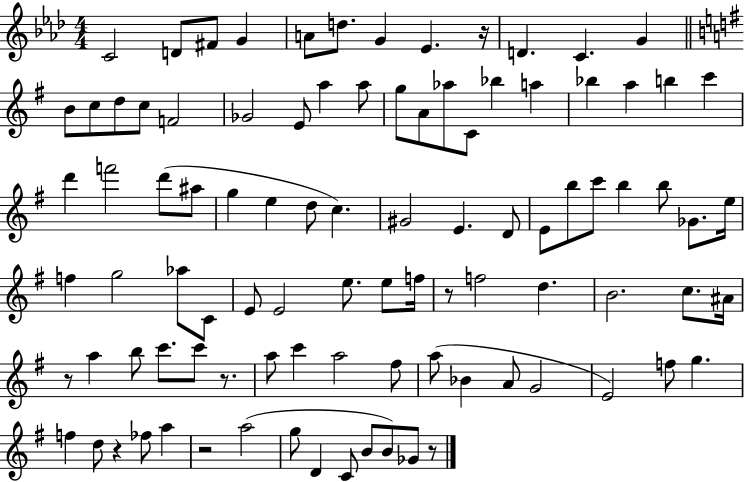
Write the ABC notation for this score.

X:1
T:
M:4/4
L:1/8
K:Ab
C4 =D ^F G2 | =A =d3/2 G2 E3 z/2 | =D3 C3 G2 ||
K:G
B c d c =F4 | _G4 E a2 a | g A _a C _b2 =a2 | _b2 a2 =b2 c'2 |
d'2 =f'4 (d' ^a | g2 e2 d c3) | ^G4 E3 D | E b c' b2 b _G3/2 e/2 |
=f2 g4 _a C | E E4 e3/2 e =f/2 | z =f4 d3 | B6 c3/2 ^A/2 |
z a2 b c'3/2 c' z3/2 | a c'2 a4 f | (a _B2 A G4 | E4) =f g3 |
=f2 d z2 _f a2 | z4 (a4 | g D2 C B B) _G z |]